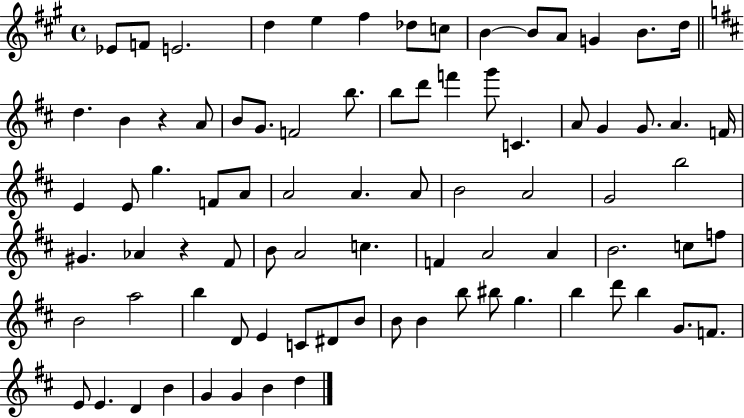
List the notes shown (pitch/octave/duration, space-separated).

Eb4/e F4/e E4/h. D5/q E5/q F#5/q Db5/e C5/e B4/q B4/e A4/e G4/q B4/e. D5/s D5/q. B4/q R/q A4/e B4/e G4/e. F4/h B5/e. B5/e D6/e F6/q G6/e C4/q. A4/e G4/q G4/e. A4/q. F4/s E4/q E4/e G5/q. F4/e A4/e A4/h A4/q. A4/e B4/h A4/h G4/h B5/h G#4/q. Ab4/q R/q F#4/e B4/e A4/h C5/q. F4/q A4/h A4/q B4/h. C5/e F5/e B4/h A5/h B5/q D4/e E4/q C4/e D#4/e B4/e B4/e B4/q B5/e B#5/e G5/q. B5/q D6/e B5/q G4/e. F4/e. E4/e E4/q. D4/q B4/q G4/q G4/q B4/q D5/q